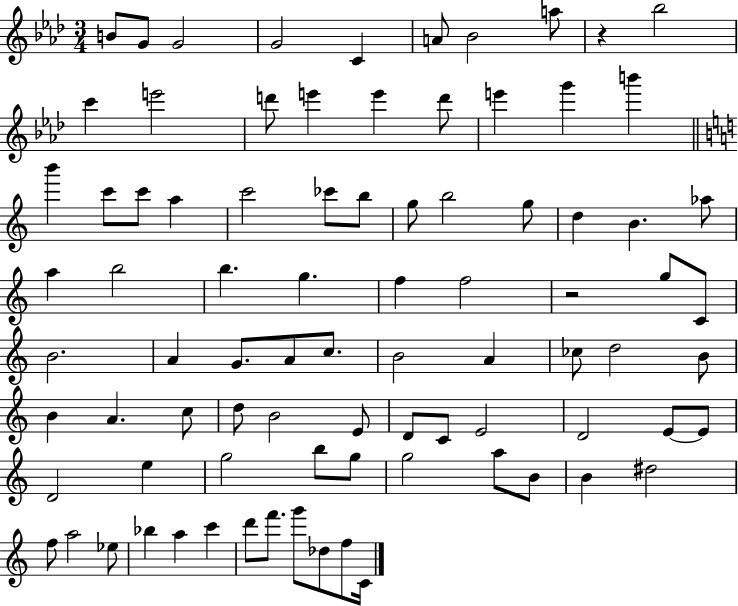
X:1
T:
M:3/4
L:1/8
K:Ab
=B G G4 | G4 C2 | =A B4 =a | z2 b4 |
c'2 =e'4 | =d' =e'2 =e'2 =d' | =e'2 g'2 =b'2 ||
K:C
b'2 c' c' a2 | c'4 _c' b | g b4 g | d2 B3 _a |
a2 b4 | b3 g3 | f2 f4 | z4 g C |
B6 | A2 G3/2 A c3/2 | B4 A2 | _c d4 B |
B2 A3 c | d B4 E | D C E4 | D4 E- E |
D4 e2 | g4 b g | g4 a B | B2 ^d4 |
f a4 _e | _b2 a2 c'2 | d' f'3/2 g' _d f C/2 |]